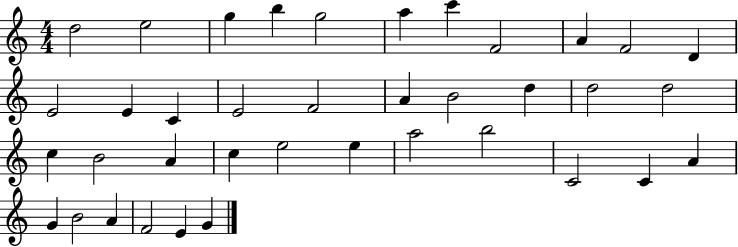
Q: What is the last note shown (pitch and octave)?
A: G4